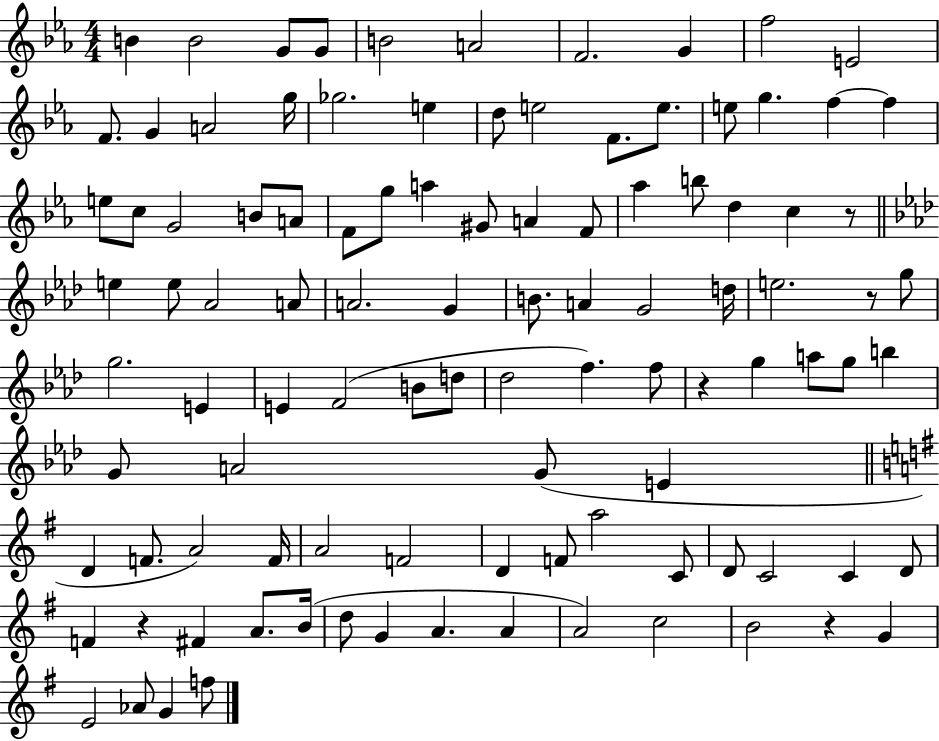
X:1
T:
M:4/4
L:1/8
K:Eb
=B2 =B4 G G | =B4 =A4 | F6 G2 | f4 =E4 |
F3/2 G2 =A4 g/2 | _g6 =e2 | d =e4 F3/2 =e3/2 | =e g3 f2- f2 |
=e c G4 =B =A | F g =a2 ^G =A2 F | a2 =b d2 c2 z ||
K:Ab
=e2 =e A4 =A | =A6 G2 | =B3/2 =A2 G4 =d/2 | =e6 z g |
g6 =E2 | =E2 (F4 =B =d | d4 f3) f | z2 g2 =a g =b2 |
G =A4 (G =E2 ||
K:G
D2 =F3/2 A4) =F/2 | A4 =F4 | D2 =F a4 C | D C4 C2 D |
=F2 z2 ^F2 A3/2 (B/2 | d G2 A3 A2 | A4) c4 | B4 z2 G2 |
E4 _A G2 =f |]